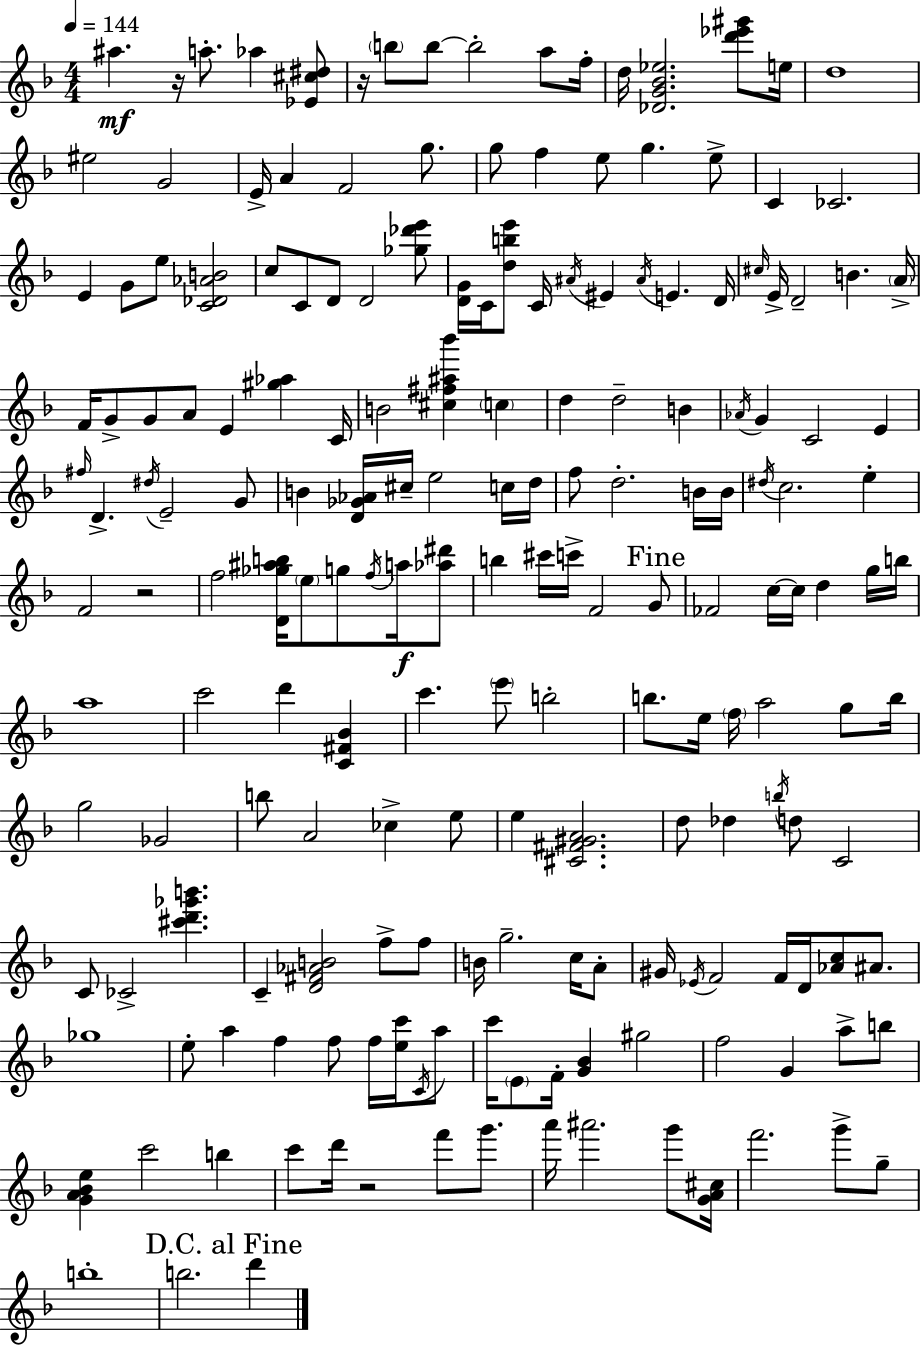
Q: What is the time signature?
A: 4/4